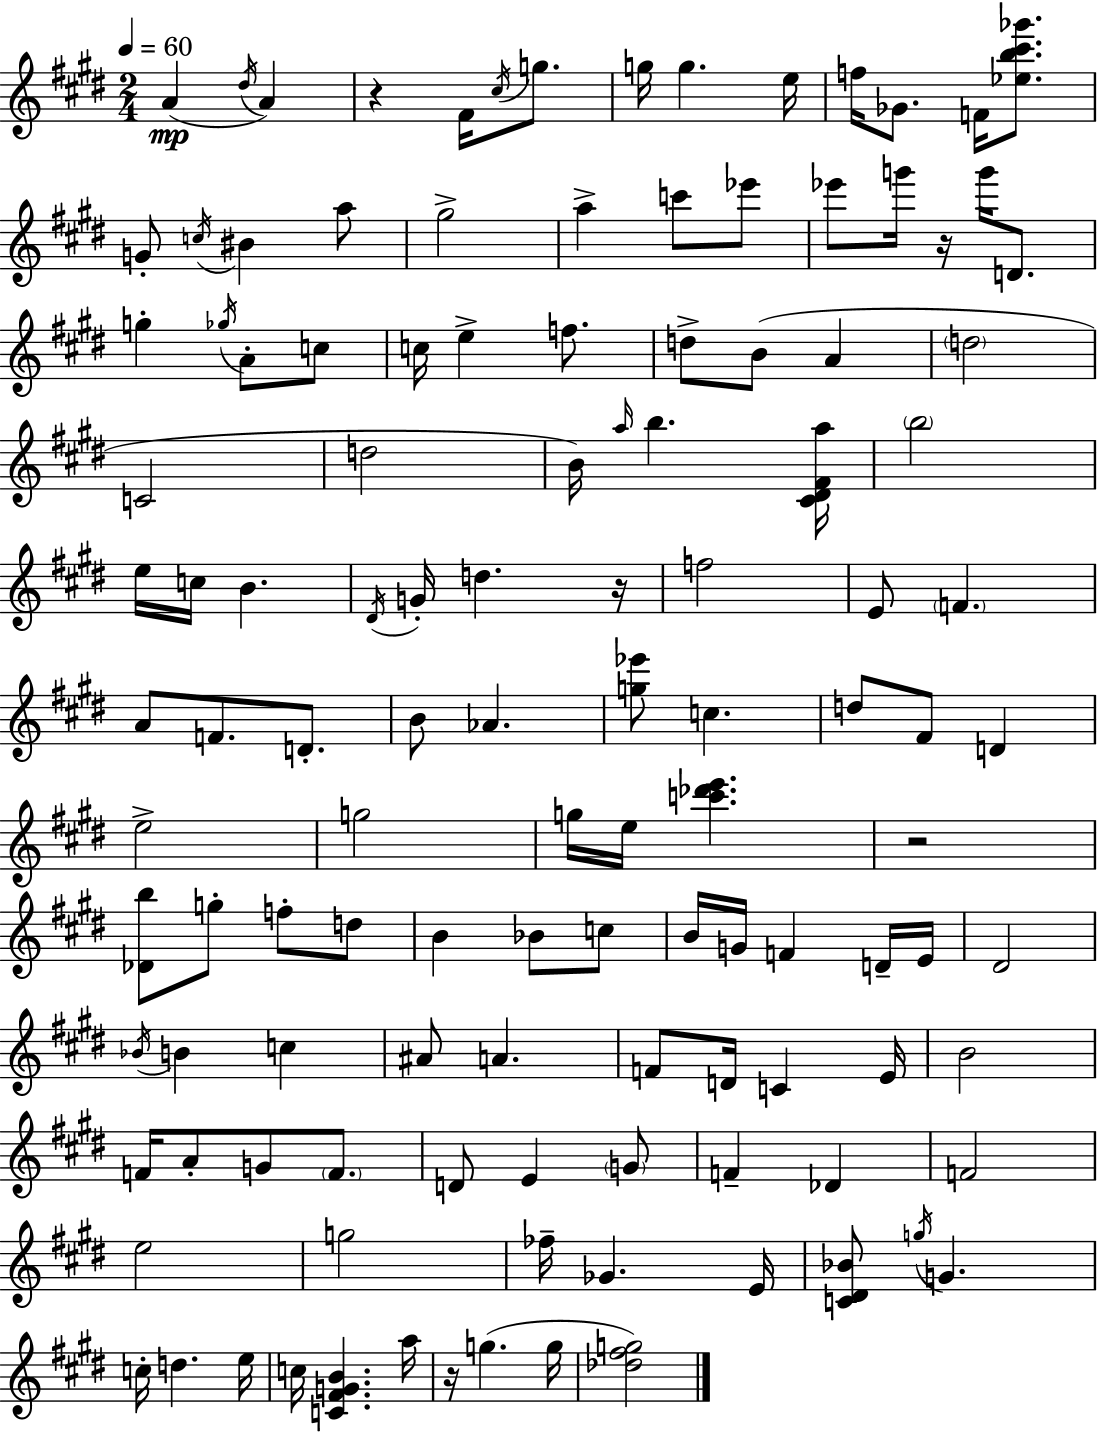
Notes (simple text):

A4/q {D#5/s} A4/q R/q F#4/s {C#5/s} G5/e. G5/s G5/q. E5/s F5/s Gb4/e. F4/s [Eb5,B5,C#6,Gb6]/e. G4/e {C5/s} B#4/q A5/e G#5/h A5/q C6/e Eb6/e Eb6/e G6/s R/s G6/s D4/e. G5/q {Gb5/s} A4/e C5/e C5/s E5/q F5/e. D5/e B4/e A4/q D5/h C4/h D5/h B4/s {A5/s} B5/q. [C#4,D#4,F#4,A5]/s B5/h E5/s C5/s B4/q. {D#4/s} G4/s D5/q. R/s F5/h E4/e F4/q. A4/e F4/e. D4/e. B4/e Ab4/q. [G5,Eb6]/e C5/q. D5/e F#4/e D4/q E5/h G5/h G5/s E5/s [C6,Db6,E6]/q. R/h [Db4,B5]/e G5/e F5/e D5/e B4/q Bb4/e C5/e B4/s G4/s F4/q D4/s E4/s D#4/h {Bb4/s} B4/q C5/q A#4/e A4/q. F4/e D4/s C4/q E4/s B4/h F4/s A4/e G4/e F4/e. D4/e E4/q G4/e F4/q Db4/q F4/h E5/h G5/h Fb5/s Gb4/q. E4/s [C4,D#4,Bb4]/e {G5/s} G4/q. C5/s D5/q. E5/s C5/s [C4,F#4,G4,B4]/q. A5/s R/s G5/q. G5/s [Db5,F#5,G5]/h